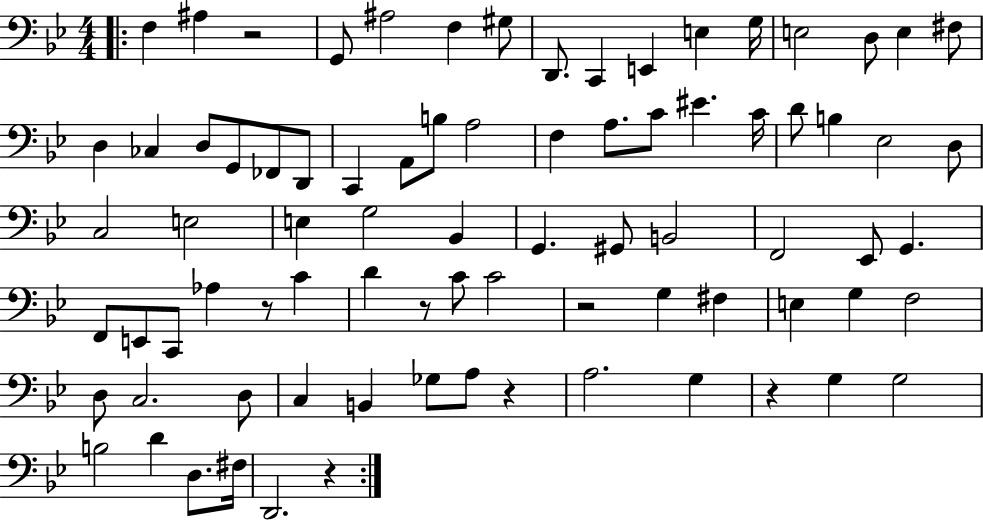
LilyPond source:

{
  \clef bass
  \numericTimeSignature
  \time 4/4
  \key bes \major
  \repeat volta 2 { \bar ".|:" f4 ais4 r2 | g,8 ais2 f4 gis8 | d,8. c,4 e,4 e4 g16 | e2 d8 e4 fis8 | \break d4 ces4 d8 g,8 fes,8 d,8 | c,4 a,8 b8 a2 | f4 a8. c'8 eis'4. c'16 | d'8 b4 ees2 d8 | \break c2 e2 | e4 g2 bes,4 | g,4. gis,8 b,2 | f,2 ees,8 g,4. | \break f,8 e,8 c,8 aes4 r8 c'4 | d'4 r8 c'8 c'2 | r2 g4 fis4 | e4 g4 f2 | \break d8 c2. d8 | c4 b,4 ges8 a8 r4 | a2. g4 | r4 g4 g2 | \break b2 d'4 d8. fis16 | d,2. r4 | }
}